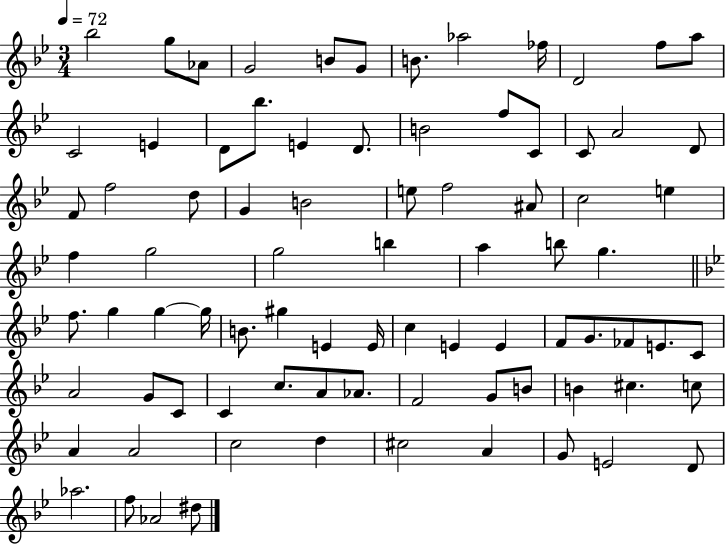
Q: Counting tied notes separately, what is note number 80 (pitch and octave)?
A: Ab5